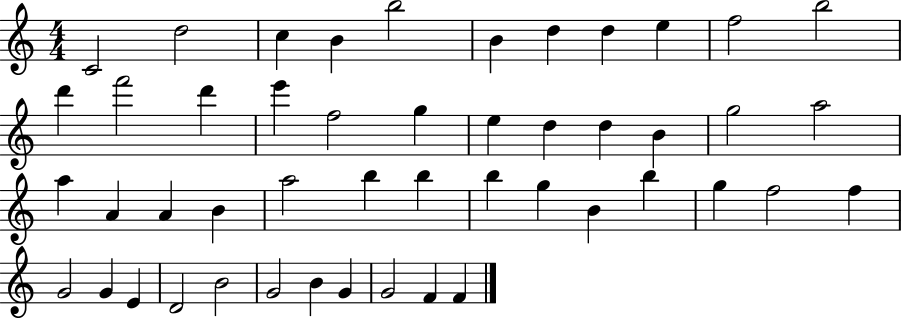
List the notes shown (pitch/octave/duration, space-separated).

C4/h D5/h C5/q B4/q B5/h B4/q D5/q D5/q E5/q F5/h B5/h D6/q F6/h D6/q E6/q F5/h G5/q E5/q D5/q D5/q B4/q G5/h A5/h A5/q A4/q A4/q B4/q A5/h B5/q B5/q B5/q G5/q B4/q B5/q G5/q F5/h F5/q G4/h G4/q E4/q D4/h B4/h G4/h B4/q G4/q G4/h F4/q F4/q